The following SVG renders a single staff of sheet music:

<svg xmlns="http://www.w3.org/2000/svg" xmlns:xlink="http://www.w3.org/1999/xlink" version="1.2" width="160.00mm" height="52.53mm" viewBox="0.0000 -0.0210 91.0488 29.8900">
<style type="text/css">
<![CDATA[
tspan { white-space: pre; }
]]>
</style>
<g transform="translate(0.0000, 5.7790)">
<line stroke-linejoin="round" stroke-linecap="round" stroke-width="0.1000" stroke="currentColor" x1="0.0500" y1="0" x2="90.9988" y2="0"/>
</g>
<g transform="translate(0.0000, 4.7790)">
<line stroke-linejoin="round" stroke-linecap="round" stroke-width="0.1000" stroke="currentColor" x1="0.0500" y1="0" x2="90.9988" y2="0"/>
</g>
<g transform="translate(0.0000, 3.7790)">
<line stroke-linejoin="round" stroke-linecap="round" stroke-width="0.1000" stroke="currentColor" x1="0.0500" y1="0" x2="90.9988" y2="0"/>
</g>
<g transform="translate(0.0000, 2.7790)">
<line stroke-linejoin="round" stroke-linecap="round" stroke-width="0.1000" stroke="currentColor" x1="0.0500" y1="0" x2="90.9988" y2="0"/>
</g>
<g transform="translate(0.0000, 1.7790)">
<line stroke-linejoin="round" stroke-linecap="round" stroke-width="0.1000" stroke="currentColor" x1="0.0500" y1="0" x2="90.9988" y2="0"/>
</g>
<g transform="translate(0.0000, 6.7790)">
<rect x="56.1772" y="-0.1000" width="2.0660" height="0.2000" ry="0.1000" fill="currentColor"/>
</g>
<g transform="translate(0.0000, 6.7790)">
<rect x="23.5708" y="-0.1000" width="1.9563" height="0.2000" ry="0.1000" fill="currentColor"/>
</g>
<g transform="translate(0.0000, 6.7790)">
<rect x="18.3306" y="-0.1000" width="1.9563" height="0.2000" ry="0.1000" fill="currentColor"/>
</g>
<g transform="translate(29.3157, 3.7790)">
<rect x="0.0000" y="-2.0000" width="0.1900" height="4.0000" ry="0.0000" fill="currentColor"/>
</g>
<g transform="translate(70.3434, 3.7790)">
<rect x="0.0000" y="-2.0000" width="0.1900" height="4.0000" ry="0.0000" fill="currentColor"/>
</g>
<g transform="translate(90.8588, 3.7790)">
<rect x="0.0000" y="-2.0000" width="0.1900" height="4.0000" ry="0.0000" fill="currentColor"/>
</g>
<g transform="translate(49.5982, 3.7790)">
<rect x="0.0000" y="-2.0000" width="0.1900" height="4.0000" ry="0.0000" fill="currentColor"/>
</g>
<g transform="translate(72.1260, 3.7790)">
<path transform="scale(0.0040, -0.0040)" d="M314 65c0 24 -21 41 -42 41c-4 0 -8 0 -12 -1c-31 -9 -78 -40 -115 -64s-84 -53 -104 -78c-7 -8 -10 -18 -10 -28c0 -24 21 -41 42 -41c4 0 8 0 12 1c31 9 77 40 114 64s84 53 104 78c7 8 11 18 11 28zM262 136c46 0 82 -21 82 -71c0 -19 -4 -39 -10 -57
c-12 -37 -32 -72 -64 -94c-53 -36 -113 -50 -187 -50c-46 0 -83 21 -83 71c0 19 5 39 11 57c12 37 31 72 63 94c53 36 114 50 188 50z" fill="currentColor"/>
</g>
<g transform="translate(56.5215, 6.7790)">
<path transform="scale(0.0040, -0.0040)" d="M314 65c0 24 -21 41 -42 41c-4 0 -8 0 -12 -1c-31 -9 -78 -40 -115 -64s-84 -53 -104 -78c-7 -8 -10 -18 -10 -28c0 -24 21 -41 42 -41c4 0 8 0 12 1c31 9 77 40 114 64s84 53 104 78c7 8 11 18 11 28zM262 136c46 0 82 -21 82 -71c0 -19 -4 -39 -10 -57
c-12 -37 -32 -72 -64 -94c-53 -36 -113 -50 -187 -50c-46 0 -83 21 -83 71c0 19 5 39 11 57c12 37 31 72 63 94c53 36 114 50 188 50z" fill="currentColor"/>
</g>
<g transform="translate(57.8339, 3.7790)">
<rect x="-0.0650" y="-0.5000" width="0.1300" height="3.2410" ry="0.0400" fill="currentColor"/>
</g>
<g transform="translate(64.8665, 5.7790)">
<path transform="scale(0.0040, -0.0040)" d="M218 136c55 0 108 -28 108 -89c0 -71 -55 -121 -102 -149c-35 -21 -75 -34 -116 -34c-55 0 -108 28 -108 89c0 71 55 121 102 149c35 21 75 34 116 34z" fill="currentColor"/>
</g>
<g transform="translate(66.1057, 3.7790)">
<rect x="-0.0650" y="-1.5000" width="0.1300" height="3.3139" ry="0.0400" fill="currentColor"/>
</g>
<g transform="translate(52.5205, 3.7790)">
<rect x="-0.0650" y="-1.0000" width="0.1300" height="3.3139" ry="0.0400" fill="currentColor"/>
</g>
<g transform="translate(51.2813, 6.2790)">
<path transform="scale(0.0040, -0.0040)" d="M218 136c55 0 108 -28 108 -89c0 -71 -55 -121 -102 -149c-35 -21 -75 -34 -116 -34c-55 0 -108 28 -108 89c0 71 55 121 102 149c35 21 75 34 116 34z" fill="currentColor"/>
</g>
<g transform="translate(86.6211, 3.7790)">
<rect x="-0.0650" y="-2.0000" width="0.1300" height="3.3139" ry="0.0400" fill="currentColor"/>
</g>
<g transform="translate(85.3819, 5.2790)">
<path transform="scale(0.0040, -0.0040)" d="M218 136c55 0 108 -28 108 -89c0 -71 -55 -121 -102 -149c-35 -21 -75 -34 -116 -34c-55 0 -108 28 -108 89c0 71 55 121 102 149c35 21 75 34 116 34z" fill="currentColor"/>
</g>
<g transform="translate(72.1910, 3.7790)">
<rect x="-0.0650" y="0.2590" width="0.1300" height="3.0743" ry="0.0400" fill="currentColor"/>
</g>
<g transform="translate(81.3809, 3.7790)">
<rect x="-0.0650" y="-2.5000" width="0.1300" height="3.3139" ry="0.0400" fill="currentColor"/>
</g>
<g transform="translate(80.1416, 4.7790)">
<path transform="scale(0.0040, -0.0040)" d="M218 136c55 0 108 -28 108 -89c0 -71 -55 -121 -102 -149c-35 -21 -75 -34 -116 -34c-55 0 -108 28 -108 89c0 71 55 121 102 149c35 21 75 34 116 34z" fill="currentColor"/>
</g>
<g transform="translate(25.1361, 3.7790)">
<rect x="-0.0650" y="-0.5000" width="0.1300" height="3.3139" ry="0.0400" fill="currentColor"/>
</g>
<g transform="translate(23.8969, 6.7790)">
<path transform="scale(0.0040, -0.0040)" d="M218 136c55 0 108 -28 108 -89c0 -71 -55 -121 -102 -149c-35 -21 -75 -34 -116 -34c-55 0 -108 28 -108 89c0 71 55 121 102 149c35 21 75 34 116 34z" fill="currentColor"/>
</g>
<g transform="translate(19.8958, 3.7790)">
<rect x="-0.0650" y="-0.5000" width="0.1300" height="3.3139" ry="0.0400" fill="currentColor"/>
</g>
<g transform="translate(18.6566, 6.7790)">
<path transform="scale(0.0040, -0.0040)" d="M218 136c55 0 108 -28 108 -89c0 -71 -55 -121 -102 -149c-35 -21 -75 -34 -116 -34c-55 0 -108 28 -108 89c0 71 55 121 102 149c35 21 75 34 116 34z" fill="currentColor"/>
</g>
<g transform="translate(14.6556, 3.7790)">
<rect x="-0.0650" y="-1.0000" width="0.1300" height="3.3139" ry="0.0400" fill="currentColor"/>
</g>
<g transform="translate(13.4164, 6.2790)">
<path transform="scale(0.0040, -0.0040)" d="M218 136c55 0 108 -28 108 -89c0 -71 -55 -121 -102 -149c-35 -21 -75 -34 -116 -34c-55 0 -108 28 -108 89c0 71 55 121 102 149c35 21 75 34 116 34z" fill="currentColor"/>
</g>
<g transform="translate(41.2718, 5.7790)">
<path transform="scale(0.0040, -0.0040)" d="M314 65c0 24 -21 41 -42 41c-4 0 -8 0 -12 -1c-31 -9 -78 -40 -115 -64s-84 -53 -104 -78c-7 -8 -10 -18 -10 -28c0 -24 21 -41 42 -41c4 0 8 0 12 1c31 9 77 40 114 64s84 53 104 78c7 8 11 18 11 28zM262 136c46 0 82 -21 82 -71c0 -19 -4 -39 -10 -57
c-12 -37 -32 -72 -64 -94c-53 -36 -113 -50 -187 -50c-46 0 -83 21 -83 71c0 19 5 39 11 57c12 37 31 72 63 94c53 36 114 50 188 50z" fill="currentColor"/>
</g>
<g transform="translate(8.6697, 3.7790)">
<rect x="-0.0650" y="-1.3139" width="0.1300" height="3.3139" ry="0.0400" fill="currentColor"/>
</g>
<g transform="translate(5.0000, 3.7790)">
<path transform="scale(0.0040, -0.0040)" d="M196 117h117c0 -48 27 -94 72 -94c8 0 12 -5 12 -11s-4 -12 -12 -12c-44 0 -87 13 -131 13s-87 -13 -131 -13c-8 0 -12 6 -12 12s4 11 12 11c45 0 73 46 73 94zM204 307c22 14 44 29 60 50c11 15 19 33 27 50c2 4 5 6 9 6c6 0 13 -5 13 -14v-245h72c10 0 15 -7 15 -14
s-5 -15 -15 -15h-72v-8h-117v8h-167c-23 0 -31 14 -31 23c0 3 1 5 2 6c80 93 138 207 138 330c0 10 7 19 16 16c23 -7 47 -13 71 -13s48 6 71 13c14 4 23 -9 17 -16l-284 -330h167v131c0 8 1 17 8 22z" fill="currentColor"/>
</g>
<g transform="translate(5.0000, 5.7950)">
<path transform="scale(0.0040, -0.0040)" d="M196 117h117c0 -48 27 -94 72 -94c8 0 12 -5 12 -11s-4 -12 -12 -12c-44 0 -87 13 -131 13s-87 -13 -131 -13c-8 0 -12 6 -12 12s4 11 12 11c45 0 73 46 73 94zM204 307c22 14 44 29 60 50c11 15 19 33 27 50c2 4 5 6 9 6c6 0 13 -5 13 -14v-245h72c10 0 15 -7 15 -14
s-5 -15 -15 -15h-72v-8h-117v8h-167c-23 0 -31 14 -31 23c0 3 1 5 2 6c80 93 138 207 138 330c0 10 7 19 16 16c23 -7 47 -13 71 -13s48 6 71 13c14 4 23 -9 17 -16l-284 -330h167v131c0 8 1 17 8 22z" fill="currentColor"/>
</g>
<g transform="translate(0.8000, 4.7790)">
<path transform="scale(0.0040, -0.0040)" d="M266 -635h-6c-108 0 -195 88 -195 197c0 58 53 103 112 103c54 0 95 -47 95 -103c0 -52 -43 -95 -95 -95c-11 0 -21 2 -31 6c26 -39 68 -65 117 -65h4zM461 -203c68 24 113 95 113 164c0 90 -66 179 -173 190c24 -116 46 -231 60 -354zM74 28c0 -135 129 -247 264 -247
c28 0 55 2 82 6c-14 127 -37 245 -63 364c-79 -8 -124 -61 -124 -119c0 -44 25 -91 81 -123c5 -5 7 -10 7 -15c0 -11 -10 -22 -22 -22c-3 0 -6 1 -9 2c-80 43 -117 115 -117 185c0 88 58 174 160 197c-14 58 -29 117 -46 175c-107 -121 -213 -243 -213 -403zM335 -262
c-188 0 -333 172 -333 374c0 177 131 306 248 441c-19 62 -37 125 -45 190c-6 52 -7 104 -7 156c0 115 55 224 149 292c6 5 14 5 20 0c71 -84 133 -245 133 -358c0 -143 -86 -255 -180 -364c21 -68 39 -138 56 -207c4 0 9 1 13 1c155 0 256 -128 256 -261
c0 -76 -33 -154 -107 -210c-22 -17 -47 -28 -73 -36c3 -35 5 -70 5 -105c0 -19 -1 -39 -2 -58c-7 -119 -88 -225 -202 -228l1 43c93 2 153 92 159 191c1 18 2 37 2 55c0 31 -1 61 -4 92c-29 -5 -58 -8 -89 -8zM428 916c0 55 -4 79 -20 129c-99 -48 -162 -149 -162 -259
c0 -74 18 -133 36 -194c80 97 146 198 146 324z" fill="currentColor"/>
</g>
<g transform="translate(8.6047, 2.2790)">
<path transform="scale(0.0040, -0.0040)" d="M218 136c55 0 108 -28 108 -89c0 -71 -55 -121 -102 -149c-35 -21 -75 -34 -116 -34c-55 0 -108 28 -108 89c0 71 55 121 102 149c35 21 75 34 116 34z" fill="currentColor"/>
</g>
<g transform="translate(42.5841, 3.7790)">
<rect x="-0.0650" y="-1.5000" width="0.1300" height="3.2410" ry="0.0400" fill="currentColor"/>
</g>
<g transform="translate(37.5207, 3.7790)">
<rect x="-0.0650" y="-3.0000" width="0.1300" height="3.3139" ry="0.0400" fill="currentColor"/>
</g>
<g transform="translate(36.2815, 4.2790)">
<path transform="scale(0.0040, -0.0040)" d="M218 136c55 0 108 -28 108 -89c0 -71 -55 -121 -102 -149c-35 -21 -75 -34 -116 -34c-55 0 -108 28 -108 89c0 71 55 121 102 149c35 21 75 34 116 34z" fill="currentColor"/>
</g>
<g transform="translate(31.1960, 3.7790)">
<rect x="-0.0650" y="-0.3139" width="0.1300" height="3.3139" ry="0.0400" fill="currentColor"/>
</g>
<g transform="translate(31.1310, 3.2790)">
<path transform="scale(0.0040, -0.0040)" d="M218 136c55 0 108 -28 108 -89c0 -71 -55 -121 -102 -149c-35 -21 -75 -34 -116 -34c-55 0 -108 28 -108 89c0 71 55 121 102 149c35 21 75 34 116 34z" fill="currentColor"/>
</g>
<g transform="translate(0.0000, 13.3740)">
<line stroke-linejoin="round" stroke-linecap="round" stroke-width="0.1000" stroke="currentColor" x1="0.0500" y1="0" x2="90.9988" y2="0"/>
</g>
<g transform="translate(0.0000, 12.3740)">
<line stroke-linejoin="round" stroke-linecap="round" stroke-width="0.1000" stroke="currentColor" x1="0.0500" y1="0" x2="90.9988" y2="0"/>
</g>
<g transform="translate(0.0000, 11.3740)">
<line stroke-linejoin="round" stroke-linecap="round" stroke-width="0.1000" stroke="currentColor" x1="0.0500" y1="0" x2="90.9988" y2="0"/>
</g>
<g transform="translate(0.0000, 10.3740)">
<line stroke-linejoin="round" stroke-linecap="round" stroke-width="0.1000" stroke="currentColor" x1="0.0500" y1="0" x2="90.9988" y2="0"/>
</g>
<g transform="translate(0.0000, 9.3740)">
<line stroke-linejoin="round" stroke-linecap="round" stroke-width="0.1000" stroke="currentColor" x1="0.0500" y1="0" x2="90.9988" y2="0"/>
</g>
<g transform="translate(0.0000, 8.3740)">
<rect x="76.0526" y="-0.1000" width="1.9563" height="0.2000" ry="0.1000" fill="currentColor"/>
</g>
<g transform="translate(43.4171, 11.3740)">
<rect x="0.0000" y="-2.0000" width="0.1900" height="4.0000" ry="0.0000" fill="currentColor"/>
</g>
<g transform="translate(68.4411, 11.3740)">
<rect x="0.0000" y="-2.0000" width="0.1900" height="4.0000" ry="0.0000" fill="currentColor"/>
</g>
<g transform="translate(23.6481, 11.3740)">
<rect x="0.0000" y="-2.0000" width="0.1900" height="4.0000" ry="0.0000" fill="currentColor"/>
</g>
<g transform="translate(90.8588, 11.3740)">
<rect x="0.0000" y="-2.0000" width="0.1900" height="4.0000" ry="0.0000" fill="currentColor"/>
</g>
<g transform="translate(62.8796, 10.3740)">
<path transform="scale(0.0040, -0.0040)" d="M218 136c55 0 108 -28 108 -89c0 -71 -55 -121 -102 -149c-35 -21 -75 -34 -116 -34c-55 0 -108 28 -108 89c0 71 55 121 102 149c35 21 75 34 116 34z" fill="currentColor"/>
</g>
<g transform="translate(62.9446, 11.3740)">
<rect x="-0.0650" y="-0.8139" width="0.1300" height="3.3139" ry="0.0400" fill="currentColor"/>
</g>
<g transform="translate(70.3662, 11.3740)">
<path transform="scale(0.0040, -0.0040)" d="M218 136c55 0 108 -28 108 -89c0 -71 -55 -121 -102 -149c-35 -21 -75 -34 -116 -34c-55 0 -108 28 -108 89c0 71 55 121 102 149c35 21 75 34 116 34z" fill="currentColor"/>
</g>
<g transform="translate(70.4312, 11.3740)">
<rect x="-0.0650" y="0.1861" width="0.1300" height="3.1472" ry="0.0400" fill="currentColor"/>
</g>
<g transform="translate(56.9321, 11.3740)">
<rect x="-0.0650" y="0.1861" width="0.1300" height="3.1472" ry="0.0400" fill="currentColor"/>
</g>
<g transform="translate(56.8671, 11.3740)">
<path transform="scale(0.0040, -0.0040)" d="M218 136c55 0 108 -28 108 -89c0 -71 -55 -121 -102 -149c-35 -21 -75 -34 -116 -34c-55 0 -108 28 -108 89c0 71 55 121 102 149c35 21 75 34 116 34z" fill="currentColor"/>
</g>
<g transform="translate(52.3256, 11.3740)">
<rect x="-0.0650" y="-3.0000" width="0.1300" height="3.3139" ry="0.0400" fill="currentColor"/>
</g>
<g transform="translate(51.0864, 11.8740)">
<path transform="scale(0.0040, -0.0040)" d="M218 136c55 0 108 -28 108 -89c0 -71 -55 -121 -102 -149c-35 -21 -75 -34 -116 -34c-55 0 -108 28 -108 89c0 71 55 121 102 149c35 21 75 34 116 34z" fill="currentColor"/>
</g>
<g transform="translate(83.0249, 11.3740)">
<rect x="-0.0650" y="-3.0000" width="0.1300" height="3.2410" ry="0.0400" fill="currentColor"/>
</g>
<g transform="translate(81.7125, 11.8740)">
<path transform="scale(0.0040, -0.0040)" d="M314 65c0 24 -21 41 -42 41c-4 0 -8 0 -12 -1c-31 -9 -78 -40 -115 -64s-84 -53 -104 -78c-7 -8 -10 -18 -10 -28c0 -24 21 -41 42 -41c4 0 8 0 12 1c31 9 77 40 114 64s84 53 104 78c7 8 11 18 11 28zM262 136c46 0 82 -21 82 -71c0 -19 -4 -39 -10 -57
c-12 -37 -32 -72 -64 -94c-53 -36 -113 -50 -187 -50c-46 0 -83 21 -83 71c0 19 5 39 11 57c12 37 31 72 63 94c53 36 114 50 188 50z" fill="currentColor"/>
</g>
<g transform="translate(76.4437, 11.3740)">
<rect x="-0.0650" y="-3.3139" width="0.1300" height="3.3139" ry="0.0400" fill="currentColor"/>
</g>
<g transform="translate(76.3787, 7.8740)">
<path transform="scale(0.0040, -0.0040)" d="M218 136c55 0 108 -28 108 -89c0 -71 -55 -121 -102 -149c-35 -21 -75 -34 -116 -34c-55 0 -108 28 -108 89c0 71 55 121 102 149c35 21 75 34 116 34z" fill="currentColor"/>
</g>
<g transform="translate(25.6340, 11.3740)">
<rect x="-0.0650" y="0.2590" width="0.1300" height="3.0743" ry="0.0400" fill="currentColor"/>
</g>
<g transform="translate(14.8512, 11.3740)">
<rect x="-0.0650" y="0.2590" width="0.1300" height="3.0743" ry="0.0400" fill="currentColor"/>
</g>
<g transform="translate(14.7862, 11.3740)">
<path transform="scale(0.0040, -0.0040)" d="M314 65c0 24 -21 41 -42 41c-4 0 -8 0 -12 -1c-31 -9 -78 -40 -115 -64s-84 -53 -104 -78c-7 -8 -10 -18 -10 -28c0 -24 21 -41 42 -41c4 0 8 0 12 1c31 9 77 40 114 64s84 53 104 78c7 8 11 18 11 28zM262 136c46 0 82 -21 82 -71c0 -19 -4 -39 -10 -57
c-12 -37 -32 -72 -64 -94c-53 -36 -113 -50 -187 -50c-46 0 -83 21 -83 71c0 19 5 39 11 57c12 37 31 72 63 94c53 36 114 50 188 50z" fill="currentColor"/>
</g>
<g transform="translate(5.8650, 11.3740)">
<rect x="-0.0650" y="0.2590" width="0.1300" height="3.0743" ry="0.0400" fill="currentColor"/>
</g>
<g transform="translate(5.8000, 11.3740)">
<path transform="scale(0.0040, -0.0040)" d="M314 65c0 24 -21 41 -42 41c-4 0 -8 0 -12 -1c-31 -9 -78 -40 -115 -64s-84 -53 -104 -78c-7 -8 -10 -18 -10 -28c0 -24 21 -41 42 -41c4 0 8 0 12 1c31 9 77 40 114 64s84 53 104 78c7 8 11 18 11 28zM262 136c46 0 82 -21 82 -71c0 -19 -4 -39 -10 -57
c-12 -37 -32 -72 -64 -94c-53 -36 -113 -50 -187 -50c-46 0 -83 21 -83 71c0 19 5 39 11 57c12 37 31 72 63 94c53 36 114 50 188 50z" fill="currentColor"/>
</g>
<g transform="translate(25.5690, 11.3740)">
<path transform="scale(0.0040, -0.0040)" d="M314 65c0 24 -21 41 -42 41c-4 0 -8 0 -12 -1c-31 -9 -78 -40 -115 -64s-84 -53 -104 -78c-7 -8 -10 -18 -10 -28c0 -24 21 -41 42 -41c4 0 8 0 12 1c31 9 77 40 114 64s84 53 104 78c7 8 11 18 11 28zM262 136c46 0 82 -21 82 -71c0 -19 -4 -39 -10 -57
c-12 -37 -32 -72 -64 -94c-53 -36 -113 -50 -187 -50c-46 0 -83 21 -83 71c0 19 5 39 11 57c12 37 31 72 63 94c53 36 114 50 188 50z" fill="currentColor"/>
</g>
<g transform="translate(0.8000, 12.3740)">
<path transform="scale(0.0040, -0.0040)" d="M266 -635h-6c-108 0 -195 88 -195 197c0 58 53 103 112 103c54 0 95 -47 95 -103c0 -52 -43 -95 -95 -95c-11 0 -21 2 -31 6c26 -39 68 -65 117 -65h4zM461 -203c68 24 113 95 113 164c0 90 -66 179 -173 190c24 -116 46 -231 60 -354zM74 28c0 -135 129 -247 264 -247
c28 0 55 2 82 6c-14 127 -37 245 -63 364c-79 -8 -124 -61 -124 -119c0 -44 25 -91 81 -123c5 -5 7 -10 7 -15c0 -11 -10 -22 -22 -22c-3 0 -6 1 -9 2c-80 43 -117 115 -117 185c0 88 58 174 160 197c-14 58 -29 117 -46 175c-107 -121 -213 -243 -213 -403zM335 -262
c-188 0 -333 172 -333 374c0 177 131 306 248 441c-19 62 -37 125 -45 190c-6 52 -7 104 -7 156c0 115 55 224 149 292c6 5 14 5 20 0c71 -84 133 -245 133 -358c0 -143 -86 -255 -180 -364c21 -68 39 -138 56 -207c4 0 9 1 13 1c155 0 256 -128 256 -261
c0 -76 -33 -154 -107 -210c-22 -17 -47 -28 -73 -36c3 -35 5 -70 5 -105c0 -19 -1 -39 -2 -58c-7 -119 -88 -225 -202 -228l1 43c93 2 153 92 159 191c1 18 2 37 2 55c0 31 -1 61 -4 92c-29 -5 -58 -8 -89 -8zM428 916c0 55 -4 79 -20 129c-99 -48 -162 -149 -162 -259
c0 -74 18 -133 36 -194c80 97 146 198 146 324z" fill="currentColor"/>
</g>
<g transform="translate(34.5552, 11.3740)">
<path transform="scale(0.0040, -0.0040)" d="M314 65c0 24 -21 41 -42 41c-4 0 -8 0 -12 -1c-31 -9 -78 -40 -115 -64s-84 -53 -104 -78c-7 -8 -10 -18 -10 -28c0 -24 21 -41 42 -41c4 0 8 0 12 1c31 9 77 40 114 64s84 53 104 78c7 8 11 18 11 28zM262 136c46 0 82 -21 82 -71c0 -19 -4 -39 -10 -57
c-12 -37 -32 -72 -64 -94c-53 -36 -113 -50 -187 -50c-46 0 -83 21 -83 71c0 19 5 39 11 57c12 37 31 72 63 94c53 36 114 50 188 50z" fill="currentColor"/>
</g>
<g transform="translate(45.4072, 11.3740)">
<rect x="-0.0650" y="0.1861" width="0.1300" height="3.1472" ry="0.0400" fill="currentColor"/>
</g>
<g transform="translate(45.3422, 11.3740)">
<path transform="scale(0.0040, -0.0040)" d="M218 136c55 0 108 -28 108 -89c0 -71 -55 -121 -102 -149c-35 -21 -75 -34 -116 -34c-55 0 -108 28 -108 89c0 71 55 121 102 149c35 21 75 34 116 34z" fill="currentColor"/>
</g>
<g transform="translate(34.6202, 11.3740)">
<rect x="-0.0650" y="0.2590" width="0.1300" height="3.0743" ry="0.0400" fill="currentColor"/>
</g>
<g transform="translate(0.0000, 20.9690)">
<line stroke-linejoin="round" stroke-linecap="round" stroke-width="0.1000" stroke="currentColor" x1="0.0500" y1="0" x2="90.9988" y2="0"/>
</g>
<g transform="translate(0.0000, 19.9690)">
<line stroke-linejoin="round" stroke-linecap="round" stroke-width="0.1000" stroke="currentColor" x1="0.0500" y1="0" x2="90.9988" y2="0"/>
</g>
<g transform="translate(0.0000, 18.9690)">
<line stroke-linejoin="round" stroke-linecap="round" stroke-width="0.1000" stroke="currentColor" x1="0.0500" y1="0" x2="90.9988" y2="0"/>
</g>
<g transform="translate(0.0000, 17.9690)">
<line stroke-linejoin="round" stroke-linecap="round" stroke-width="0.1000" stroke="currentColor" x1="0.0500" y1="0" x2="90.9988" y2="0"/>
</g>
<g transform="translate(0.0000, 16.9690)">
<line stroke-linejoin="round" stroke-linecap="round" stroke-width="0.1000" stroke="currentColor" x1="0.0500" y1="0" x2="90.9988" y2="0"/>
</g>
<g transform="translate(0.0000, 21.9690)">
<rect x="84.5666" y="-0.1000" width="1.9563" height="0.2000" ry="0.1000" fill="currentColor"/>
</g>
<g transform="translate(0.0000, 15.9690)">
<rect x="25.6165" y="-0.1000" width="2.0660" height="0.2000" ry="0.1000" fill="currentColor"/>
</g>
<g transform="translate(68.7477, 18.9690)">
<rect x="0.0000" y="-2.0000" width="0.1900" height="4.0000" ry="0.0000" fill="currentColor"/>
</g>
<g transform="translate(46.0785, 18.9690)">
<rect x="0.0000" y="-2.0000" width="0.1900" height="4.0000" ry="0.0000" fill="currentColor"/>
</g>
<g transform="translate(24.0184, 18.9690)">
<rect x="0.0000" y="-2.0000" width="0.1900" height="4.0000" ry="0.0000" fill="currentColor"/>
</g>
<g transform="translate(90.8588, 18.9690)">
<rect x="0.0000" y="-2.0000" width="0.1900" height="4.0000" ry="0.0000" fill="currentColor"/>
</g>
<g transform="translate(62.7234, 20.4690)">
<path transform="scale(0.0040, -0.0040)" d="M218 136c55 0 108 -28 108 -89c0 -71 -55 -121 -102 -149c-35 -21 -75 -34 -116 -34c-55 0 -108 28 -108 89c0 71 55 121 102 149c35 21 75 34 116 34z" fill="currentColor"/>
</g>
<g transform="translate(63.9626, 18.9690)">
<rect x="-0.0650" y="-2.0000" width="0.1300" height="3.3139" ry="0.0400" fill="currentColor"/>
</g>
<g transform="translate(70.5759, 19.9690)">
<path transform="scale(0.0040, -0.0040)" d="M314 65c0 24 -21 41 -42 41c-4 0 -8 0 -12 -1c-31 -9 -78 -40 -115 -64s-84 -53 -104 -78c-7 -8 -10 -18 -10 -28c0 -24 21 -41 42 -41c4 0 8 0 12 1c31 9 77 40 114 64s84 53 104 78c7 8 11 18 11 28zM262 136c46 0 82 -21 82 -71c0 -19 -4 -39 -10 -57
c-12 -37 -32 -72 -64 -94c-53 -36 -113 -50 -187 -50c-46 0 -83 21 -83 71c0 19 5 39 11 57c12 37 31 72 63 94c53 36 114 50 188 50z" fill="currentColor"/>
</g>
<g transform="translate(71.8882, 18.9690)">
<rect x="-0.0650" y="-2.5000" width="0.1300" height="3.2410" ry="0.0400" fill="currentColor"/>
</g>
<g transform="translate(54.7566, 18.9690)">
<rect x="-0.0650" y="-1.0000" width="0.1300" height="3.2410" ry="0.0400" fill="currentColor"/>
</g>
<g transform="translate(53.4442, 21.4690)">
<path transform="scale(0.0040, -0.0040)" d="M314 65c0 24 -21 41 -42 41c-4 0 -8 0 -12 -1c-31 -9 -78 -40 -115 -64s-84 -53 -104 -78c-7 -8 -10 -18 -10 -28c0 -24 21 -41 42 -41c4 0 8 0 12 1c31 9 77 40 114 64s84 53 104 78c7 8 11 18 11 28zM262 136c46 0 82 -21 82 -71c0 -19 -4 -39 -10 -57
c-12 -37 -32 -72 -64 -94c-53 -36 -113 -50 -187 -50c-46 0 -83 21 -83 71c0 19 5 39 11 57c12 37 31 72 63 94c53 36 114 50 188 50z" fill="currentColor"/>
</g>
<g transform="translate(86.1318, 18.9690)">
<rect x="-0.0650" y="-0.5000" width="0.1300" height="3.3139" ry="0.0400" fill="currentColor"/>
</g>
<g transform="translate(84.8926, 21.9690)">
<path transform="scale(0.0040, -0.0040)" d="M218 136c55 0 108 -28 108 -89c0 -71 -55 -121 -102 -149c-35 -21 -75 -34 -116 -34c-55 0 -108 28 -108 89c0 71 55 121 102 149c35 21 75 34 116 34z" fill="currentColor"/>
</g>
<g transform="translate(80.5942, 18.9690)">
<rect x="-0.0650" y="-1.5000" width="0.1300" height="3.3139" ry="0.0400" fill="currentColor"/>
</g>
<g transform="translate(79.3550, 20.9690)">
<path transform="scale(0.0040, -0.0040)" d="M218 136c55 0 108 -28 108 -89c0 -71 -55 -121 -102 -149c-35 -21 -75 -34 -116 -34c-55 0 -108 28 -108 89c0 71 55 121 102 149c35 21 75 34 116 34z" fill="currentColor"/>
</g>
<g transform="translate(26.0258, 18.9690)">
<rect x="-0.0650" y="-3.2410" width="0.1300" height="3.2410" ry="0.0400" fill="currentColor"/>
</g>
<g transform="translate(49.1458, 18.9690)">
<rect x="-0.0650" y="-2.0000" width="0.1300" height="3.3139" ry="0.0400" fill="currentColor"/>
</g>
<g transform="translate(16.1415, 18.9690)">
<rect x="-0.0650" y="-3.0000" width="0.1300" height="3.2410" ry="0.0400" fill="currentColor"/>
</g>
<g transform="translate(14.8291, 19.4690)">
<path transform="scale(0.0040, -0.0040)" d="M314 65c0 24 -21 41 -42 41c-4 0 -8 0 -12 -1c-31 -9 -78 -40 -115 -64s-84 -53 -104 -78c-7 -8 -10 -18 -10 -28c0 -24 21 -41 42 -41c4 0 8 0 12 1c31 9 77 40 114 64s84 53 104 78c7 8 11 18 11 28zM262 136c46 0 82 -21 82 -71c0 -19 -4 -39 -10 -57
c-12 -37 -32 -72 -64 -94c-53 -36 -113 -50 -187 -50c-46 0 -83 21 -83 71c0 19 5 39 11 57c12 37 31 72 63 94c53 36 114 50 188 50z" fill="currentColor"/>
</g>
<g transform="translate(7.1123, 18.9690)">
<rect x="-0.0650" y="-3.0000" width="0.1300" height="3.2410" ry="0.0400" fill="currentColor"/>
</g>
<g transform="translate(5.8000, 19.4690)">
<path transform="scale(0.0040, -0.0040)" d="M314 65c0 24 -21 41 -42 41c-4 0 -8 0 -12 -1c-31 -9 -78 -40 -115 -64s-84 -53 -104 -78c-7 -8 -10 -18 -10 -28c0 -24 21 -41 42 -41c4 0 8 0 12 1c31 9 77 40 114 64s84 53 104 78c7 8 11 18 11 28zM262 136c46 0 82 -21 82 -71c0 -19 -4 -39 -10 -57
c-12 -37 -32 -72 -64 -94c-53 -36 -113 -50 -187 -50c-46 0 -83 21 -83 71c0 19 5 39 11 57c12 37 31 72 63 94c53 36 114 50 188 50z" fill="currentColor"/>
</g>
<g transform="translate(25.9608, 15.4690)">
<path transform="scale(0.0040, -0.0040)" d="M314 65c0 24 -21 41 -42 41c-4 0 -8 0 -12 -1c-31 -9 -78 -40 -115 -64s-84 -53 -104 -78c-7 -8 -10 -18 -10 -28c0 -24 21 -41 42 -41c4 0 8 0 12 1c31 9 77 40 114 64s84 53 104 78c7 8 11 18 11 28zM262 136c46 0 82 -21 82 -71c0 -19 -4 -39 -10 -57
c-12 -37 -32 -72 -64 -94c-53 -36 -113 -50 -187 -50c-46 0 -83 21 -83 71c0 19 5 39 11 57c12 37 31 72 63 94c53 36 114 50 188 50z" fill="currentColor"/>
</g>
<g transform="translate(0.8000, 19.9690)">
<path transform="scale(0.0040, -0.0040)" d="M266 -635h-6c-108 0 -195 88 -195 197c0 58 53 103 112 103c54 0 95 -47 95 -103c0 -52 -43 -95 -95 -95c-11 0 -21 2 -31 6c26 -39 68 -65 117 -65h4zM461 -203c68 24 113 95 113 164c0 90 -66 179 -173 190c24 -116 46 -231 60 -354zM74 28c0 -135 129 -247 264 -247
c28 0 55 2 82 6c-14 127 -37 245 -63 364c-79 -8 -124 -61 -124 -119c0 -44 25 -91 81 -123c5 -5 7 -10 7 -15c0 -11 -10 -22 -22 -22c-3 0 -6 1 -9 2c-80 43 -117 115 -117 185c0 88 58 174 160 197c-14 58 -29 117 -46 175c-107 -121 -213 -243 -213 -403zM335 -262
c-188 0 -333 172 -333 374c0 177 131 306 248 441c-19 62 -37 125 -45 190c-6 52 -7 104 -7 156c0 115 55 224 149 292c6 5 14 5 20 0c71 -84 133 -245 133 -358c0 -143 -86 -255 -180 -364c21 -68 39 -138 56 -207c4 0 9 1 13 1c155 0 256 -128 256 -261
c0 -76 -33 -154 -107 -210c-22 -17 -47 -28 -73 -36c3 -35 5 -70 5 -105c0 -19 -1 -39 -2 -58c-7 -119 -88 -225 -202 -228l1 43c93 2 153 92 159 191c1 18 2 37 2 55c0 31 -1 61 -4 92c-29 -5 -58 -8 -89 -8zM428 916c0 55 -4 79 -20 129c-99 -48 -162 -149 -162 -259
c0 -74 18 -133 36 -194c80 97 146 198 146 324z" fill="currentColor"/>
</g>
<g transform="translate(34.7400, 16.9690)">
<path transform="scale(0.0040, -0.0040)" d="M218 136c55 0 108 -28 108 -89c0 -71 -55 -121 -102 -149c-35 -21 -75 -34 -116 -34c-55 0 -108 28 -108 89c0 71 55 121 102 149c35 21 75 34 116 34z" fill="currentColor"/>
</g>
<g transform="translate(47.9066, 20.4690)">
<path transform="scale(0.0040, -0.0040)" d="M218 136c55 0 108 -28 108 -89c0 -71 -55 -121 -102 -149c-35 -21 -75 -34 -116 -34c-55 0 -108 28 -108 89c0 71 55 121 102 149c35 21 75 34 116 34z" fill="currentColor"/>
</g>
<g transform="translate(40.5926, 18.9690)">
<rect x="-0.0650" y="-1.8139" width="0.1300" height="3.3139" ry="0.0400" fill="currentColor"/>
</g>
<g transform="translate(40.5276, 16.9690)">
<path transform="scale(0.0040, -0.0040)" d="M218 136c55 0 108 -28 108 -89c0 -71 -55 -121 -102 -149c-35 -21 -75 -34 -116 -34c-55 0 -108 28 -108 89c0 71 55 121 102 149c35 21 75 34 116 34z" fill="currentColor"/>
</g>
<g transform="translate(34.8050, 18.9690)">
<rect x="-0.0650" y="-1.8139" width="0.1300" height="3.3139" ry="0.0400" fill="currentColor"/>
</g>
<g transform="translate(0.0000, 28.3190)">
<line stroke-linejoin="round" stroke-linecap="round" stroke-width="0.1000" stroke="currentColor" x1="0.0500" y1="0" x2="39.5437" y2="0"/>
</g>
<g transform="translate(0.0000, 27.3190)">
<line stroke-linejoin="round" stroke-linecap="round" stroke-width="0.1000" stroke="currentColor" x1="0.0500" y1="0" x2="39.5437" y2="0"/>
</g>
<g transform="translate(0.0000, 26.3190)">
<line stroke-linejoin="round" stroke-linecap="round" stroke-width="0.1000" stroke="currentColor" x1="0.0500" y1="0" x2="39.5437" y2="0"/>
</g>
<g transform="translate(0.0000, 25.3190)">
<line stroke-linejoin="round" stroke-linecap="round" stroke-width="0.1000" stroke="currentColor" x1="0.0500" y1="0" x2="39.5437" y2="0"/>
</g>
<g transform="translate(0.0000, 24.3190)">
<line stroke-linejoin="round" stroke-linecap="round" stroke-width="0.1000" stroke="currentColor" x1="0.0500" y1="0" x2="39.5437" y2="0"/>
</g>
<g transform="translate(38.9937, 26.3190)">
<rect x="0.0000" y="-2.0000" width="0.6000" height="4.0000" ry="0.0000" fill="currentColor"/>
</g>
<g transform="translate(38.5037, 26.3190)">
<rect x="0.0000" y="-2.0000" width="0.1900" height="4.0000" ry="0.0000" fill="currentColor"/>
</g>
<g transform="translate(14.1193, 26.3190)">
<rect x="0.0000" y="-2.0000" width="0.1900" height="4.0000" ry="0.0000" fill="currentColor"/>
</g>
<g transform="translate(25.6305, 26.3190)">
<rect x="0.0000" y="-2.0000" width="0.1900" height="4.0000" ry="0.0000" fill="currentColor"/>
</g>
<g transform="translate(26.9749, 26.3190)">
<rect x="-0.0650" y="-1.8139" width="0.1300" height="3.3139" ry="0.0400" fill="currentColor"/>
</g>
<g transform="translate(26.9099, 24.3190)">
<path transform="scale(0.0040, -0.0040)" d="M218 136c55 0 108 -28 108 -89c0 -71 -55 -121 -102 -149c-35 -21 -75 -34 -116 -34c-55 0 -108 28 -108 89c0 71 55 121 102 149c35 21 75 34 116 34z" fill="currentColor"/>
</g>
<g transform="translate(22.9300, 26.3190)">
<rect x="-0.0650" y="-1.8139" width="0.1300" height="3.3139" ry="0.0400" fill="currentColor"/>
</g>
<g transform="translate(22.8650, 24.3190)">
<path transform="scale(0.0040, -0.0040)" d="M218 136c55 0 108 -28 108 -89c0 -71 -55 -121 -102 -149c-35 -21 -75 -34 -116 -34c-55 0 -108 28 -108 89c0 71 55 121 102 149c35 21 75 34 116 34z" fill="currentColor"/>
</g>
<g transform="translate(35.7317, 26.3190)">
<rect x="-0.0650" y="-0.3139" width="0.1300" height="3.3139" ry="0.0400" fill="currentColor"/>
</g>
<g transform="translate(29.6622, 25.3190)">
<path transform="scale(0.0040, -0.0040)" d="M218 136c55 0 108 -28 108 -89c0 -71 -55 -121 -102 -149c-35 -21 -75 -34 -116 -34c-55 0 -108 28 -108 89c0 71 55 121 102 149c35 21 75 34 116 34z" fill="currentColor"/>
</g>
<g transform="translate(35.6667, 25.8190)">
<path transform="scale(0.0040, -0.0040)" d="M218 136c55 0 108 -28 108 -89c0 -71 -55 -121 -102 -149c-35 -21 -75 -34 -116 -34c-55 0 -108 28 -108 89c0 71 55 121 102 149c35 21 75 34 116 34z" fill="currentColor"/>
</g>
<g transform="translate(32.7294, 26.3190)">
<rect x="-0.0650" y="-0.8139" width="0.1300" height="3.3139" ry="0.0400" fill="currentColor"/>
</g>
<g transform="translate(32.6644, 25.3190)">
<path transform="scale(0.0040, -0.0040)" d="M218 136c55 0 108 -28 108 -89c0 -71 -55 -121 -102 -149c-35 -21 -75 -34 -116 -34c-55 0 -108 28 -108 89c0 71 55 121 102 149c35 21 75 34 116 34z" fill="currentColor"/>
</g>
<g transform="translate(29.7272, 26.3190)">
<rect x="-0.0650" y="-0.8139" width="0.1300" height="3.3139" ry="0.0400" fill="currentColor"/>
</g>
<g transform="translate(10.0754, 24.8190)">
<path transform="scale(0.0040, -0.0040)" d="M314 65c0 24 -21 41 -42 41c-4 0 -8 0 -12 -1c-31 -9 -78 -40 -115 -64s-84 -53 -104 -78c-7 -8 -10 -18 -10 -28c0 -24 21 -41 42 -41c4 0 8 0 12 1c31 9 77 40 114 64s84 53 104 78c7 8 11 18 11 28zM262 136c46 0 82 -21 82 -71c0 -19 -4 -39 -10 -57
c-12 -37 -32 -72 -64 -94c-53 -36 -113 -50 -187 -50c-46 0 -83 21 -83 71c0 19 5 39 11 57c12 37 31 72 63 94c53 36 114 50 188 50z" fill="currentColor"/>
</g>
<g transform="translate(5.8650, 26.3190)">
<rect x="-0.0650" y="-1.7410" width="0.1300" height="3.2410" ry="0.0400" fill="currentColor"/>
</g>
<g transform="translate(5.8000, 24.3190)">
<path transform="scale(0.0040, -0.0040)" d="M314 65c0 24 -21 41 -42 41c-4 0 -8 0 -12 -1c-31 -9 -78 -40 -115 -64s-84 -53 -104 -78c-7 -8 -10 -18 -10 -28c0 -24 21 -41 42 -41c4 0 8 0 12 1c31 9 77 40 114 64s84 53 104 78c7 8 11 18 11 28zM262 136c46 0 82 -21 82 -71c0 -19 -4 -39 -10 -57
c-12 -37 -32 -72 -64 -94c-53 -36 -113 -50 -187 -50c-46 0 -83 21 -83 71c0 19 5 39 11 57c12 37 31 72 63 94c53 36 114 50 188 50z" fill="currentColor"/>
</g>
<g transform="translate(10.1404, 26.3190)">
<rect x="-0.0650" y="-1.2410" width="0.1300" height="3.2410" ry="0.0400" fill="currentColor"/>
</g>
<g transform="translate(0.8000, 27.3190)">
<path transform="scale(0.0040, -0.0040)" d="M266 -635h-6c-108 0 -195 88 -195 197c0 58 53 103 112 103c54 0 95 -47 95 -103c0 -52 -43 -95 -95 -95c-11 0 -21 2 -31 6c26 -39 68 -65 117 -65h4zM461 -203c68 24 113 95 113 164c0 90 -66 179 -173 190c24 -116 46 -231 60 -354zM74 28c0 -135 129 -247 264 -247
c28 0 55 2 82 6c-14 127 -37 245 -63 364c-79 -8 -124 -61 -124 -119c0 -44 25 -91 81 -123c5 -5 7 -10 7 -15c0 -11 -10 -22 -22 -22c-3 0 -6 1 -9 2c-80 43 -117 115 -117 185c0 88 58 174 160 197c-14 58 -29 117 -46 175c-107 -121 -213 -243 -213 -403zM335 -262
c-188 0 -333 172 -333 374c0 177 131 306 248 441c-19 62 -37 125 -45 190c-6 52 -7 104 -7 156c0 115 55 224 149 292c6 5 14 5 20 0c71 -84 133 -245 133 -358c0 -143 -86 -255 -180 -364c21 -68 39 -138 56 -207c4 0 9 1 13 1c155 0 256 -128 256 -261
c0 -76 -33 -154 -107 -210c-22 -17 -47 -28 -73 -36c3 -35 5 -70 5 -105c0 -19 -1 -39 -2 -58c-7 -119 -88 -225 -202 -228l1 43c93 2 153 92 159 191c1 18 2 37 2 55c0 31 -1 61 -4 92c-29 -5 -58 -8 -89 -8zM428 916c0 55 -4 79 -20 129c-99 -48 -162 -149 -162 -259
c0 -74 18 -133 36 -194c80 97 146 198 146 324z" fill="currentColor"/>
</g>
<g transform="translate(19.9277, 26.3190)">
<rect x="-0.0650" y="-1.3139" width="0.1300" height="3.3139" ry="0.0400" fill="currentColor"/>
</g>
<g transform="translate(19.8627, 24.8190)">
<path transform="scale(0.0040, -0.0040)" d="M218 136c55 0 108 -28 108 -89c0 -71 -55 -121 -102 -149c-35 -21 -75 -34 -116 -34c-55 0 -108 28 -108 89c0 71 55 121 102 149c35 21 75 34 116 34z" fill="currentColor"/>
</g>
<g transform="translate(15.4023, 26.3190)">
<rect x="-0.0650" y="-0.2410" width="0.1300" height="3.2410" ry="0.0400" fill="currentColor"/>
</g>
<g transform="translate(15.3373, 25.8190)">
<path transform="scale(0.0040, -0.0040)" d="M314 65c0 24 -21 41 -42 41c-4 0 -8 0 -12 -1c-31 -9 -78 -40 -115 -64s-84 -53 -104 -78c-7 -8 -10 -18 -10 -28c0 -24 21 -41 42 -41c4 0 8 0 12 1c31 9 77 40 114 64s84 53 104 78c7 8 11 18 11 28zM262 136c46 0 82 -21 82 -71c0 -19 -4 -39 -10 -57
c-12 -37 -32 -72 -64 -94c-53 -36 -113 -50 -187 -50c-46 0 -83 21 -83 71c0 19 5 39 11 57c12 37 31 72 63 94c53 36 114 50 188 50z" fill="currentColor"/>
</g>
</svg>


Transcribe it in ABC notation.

X:1
T:
M:4/4
L:1/8
K:C
e2 D2 C2 C2 | c2 A2 E4 | D2 C4 E2 | B4 G2 F2 |
B4 B4 | B4 B4 | B2 A2 B2 d2 | B2 b2 A4 |
A4 A4 | b4 f2 f2 | F2 D4 F2 | G4 E2 C2 |
f4 e4 | c4 e2 f2 | f2 d2 d2 c2 |]